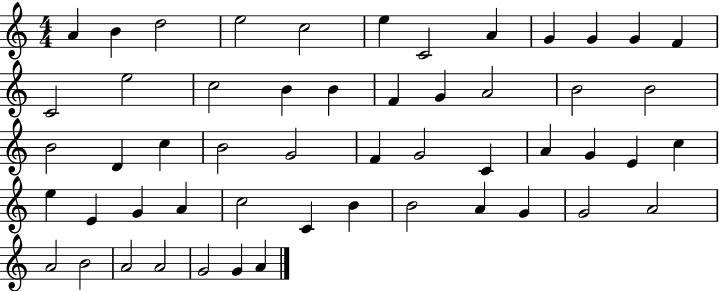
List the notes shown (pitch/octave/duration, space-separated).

A4/q B4/q D5/h E5/h C5/h E5/q C4/h A4/q G4/q G4/q G4/q F4/q C4/h E5/h C5/h B4/q B4/q F4/q G4/q A4/h B4/h B4/h B4/h D4/q C5/q B4/h G4/h F4/q G4/h C4/q A4/q G4/q E4/q C5/q E5/q E4/q G4/q A4/q C5/h C4/q B4/q B4/h A4/q G4/q G4/h A4/h A4/h B4/h A4/h A4/h G4/h G4/q A4/q